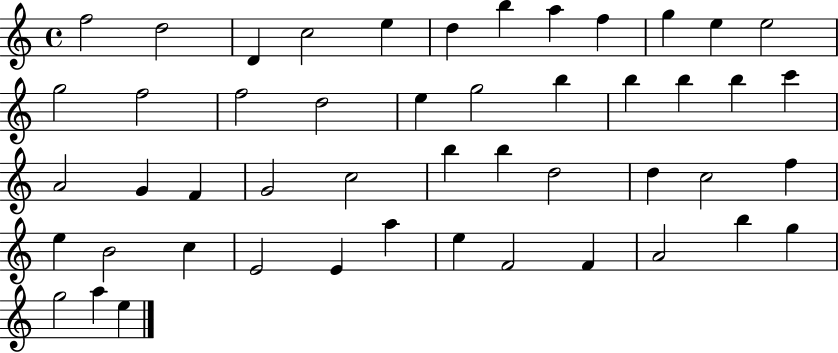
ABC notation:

X:1
T:
M:C
L:1/8
K:C
f4 d4 | D2 c4 e2 | d2 b2 a2 f2 | g2 e2 e4 |
g4 f4 | f4 d4 | e2 g4 b2 | b2 b2 b2 c'2 |
A4 G2 F2 | G4 c4 | b2 b2 d4 | d2 c4 f2 |
e2 B4 c2 | E4 E2 a2 | e2 F4 F2 | A4 b2 g2 |
g4 a2 e2 |]